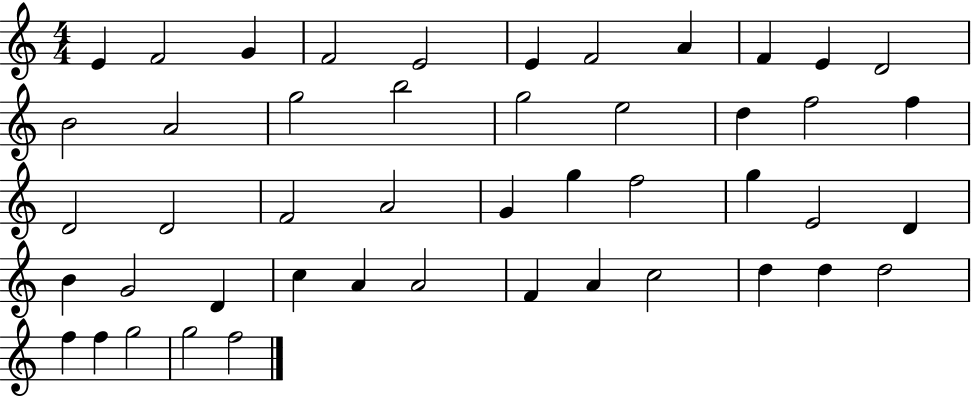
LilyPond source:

{
  \clef treble
  \numericTimeSignature
  \time 4/4
  \key c \major
  e'4 f'2 g'4 | f'2 e'2 | e'4 f'2 a'4 | f'4 e'4 d'2 | \break b'2 a'2 | g''2 b''2 | g''2 e''2 | d''4 f''2 f''4 | \break d'2 d'2 | f'2 a'2 | g'4 g''4 f''2 | g''4 e'2 d'4 | \break b'4 g'2 d'4 | c''4 a'4 a'2 | f'4 a'4 c''2 | d''4 d''4 d''2 | \break f''4 f''4 g''2 | g''2 f''2 | \bar "|."
}